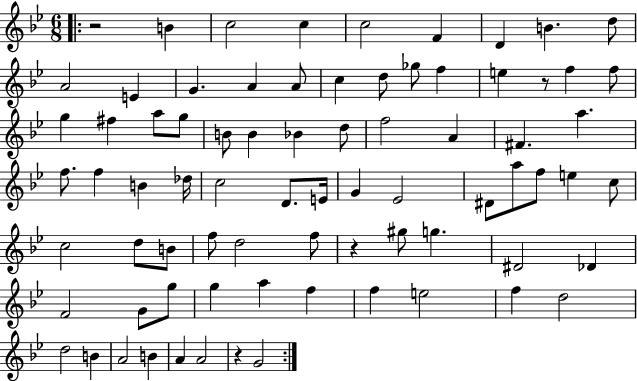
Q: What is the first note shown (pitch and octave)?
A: B4